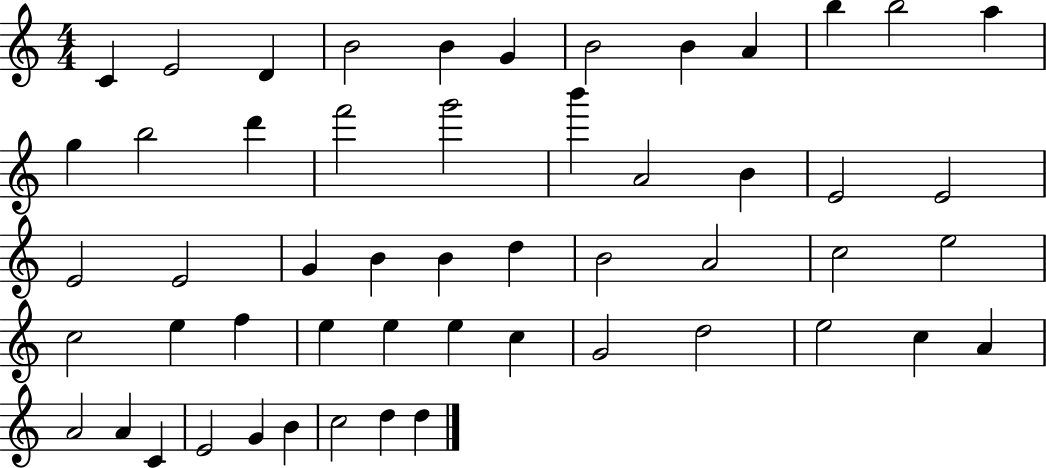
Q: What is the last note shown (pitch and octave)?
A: D5